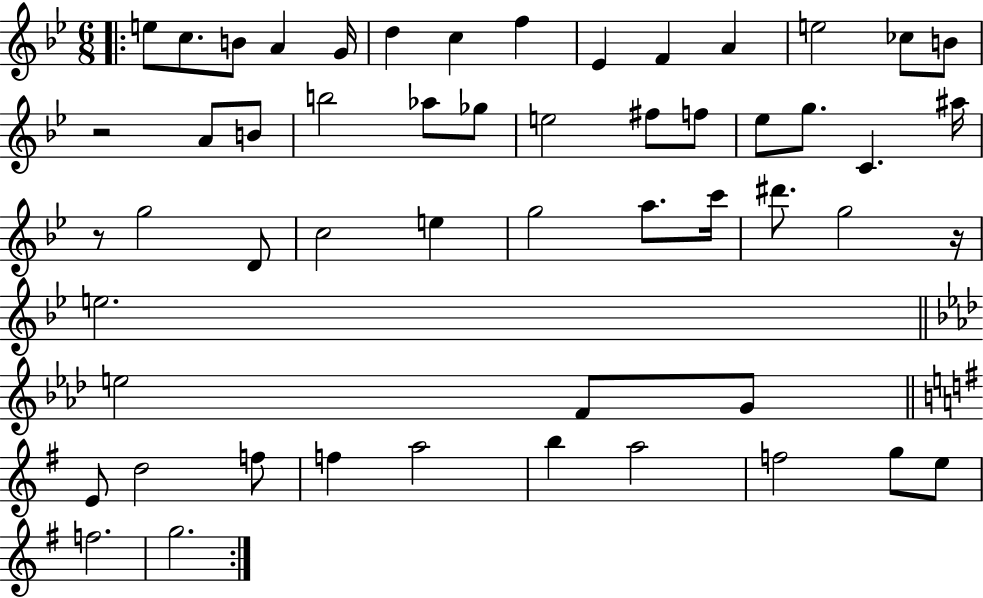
X:1
T:
M:6/8
L:1/8
K:Bb
|: =e c3/2 =B A2 G/2 | d2 c2 f2 | E2 F2 A2 | =e4 _c =B |
z4 A =B | =b4 _a _g | =e4 ^f =f | e g3/2 C3 ^a/2 |
z g4 D | c4 =e2 | g4 a3/2 c'/2 | ^d'3/2 g4 z/2 |
=e6 ||
K:Ab
=e4 F G ||
K:Em
E d4 =f | =f2 a4 | b2 a4 | =f4 g e |
=f6 | g6 :|